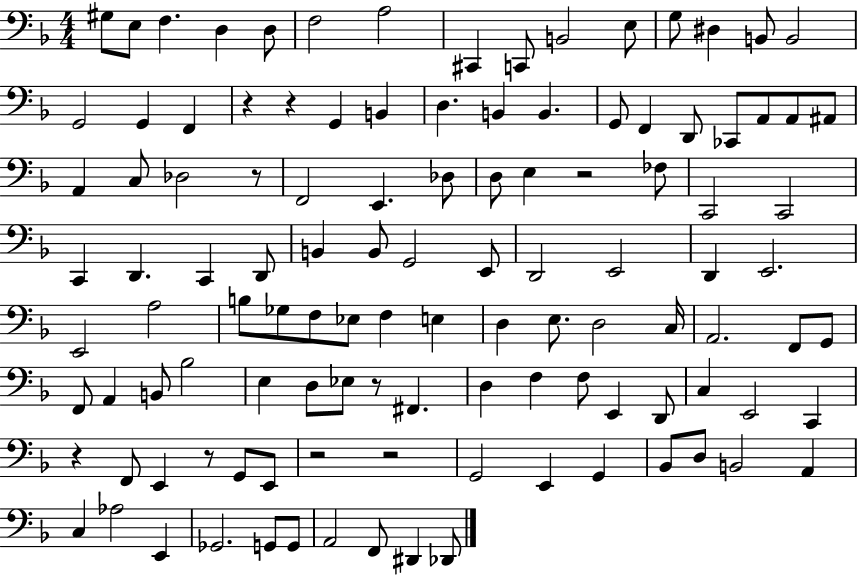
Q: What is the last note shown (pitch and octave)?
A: Db2